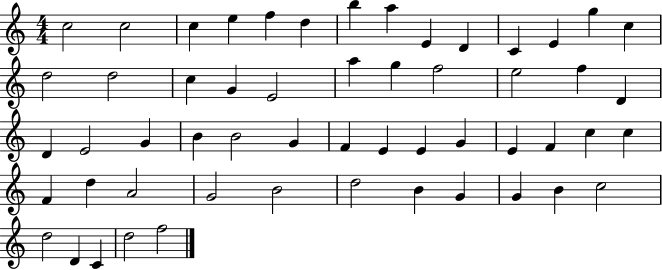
{
  \clef treble
  \numericTimeSignature
  \time 4/4
  \key c \major
  c''2 c''2 | c''4 e''4 f''4 d''4 | b''4 a''4 e'4 d'4 | c'4 e'4 g''4 c''4 | \break d''2 d''2 | c''4 g'4 e'2 | a''4 g''4 f''2 | e''2 f''4 d'4 | \break d'4 e'2 g'4 | b'4 b'2 g'4 | f'4 e'4 e'4 g'4 | e'4 f'4 c''4 c''4 | \break f'4 d''4 a'2 | g'2 b'2 | d''2 b'4 g'4 | g'4 b'4 c''2 | \break d''2 d'4 c'4 | d''2 f''2 | \bar "|."
}